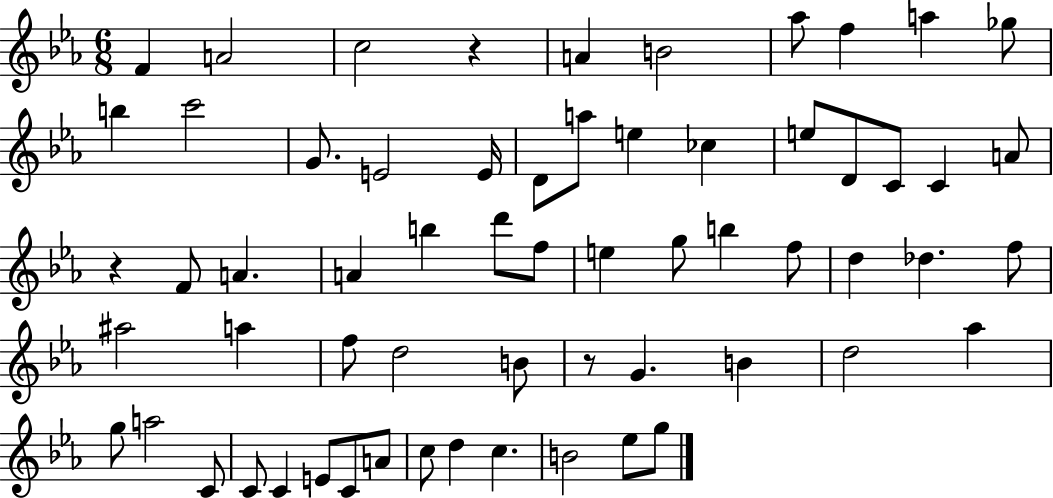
X:1
T:
M:6/8
L:1/8
K:Eb
F2 =A4 | c4 z2 | =A2 =B4 | a f2 =a2 _g |
=b2 c'4 | G3/2 =E4 =E/2 | D =a =e2 _c2 | =e D C C2 =A |
z2 F =A3 | =A2 =b2 d' f | =e2 g =b2 f | d2 _d3 f |
^a4 =a2 | f d4 =B | z G3 =B2 | d4 a2 |
g =a4 C | C C2 =E C =A | c d2 c3 | =B4 e g |]